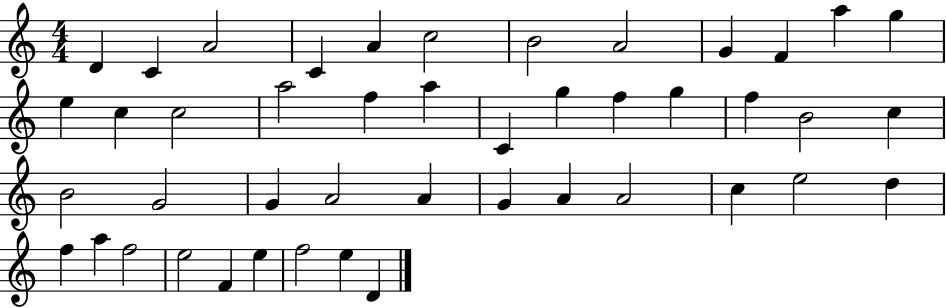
X:1
T:
M:4/4
L:1/8
K:C
D2 C2 A4 | C2 A2 c4 | B4 A4 | G2 F2 a2 g2 |
e2 c2 c4 | a4 f2 a2 | C2 g2 f2 g2 | f2 B4 c2 |
B4 G4 | G2 A4 A2 | G2 A2 A4 | c2 e4 d2 |
f2 a2 f4 | e4 F2 e2 | f4 e2 D2 |]